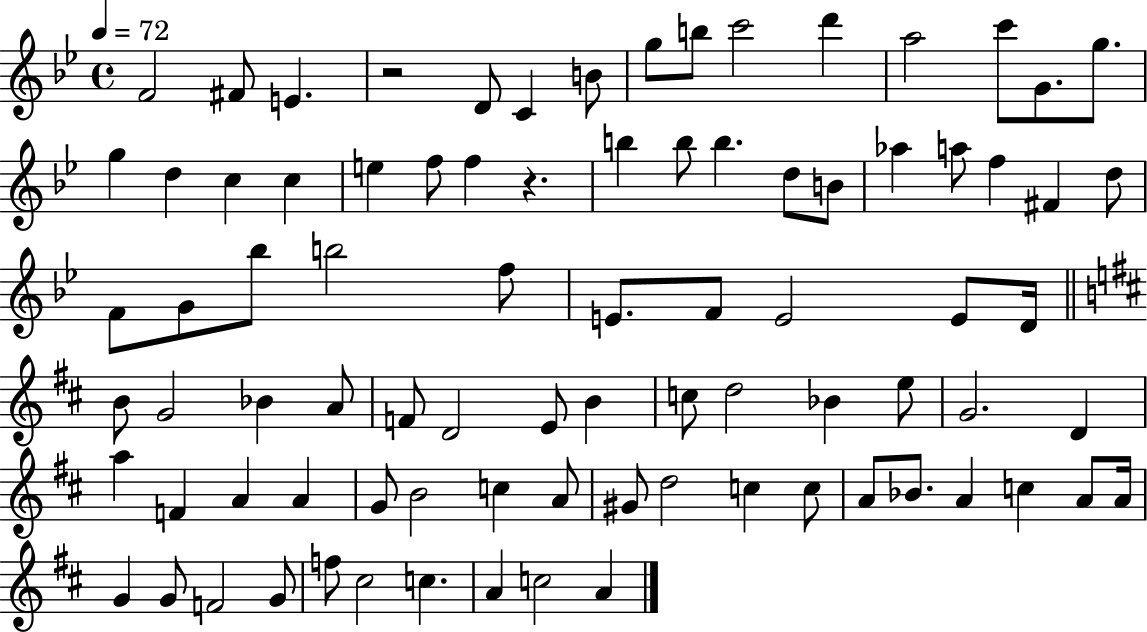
{
  \clef treble
  \time 4/4
  \defaultTimeSignature
  \key bes \major
  \tempo 4 = 72
  f'2 fis'8 e'4. | r2 d'8 c'4 b'8 | g''8 b''8 c'''2 d'''4 | a''2 c'''8 g'8. g''8. | \break g''4 d''4 c''4 c''4 | e''4 f''8 f''4 r4. | b''4 b''8 b''4. d''8 b'8 | aes''4 a''8 f''4 fis'4 d''8 | \break f'8 g'8 bes''8 b''2 f''8 | e'8. f'8 e'2 e'8 d'16 | \bar "||" \break \key d \major b'8 g'2 bes'4 a'8 | f'8 d'2 e'8 b'4 | c''8 d''2 bes'4 e''8 | g'2. d'4 | \break a''4 f'4 a'4 a'4 | g'8 b'2 c''4 a'8 | gis'8 d''2 c''4 c''8 | a'8 bes'8. a'4 c''4 a'8 a'16 | \break g'4 g'8 f'2 g'8 | f''8 cis''2 c''4. | a'4 c''2 a'4 | \bar "|."
}